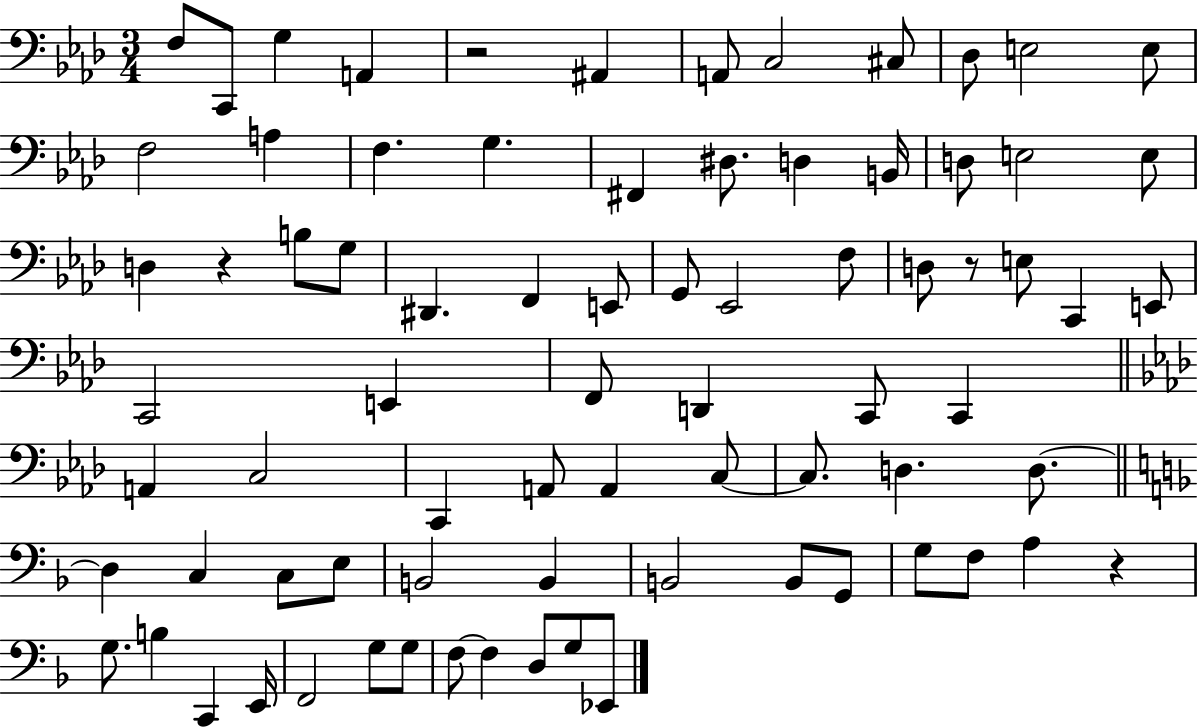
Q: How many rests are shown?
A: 4